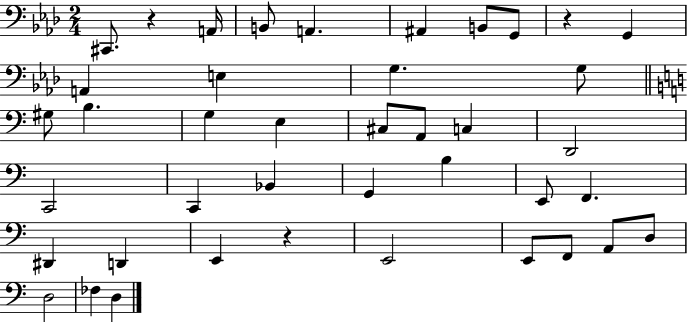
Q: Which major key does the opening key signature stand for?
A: Ab major